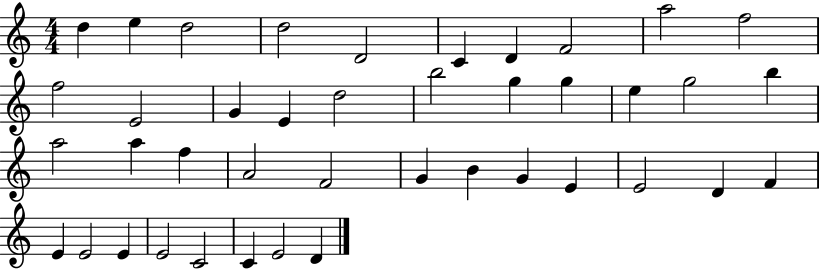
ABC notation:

X:1
T:
M:4/4
L:1/8
K:C
d2 e2 d4 | d4 D4 | C2 D2 F4 | a4 f4 |
f4 E4 | G2 E2 d4 | b4 g2 g2 | e2 g4 b2 |
a4 a2 f2 | A4 F4 | G2 B2 G2 E2 | E4 D2 F2 |
E2 E4 E2 | E4 C4 | C2 E4 D2 |]